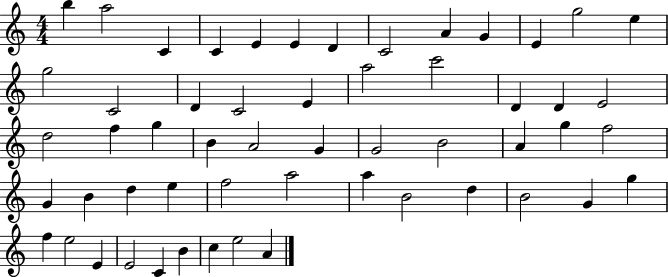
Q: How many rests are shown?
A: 0